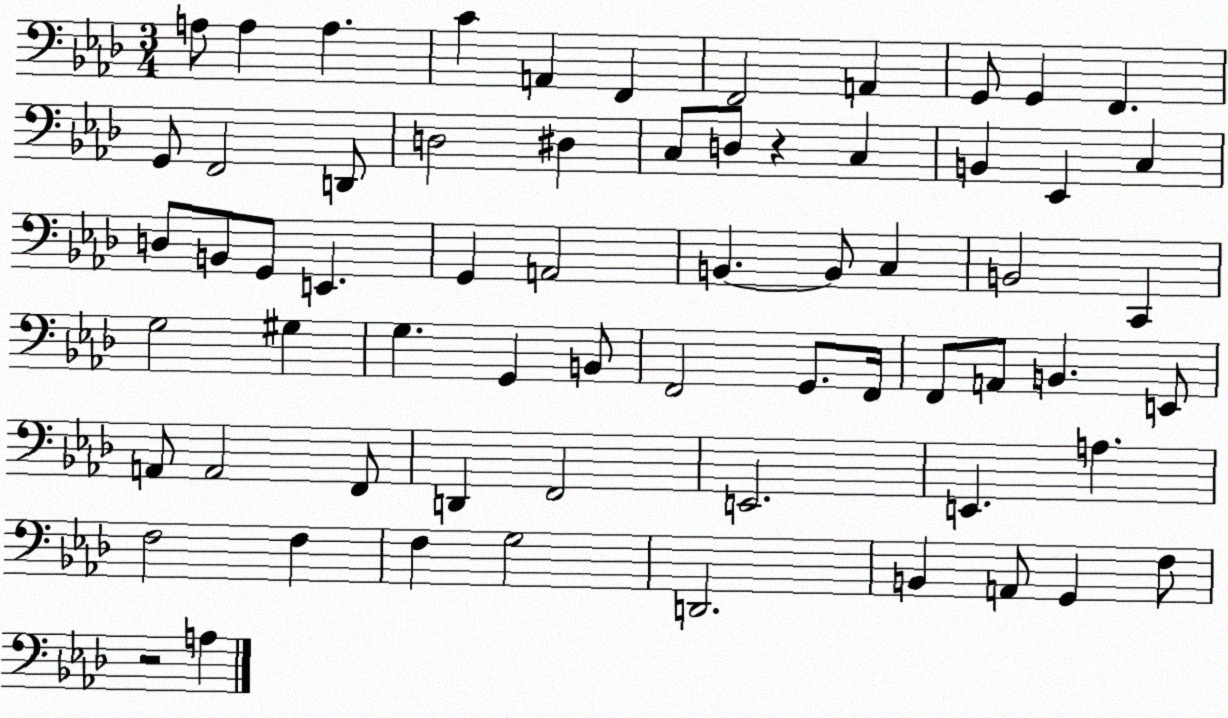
X:1
T:
M:3/4
L:1/8
K:Ab clef=bass
=A, =A,2 =A,3 | C2 =A,,2 F,,2 | F,,4 =A,,2 | G,, G,,2 F,,3 |
G,, F,,4 =D,, | =D,4 ^D,2 | C, =D, z2 C,2 | =B,,2 E,,2 C,2 |
=D, =B,, G,, =E,,3 | G,,2 =A,,4 | =B,,3- =B,, C,2 | =B,,4 C,,2 |
G,4 ^G,2 | G,3 G,,2 =B,, | F,,4 G,,3/2 F,,/2 | F,, =A,, =B,,3 =E,, |
=A,, =A,,4 F,, | =D,,2 F,,4 | =E,,6 | =E,,3 =A,3 |
F,4 F,2 | F,2 G,4 | =D,,6 | =B,,2 =A,, G,,2 F, |
z4 =A,2 |]